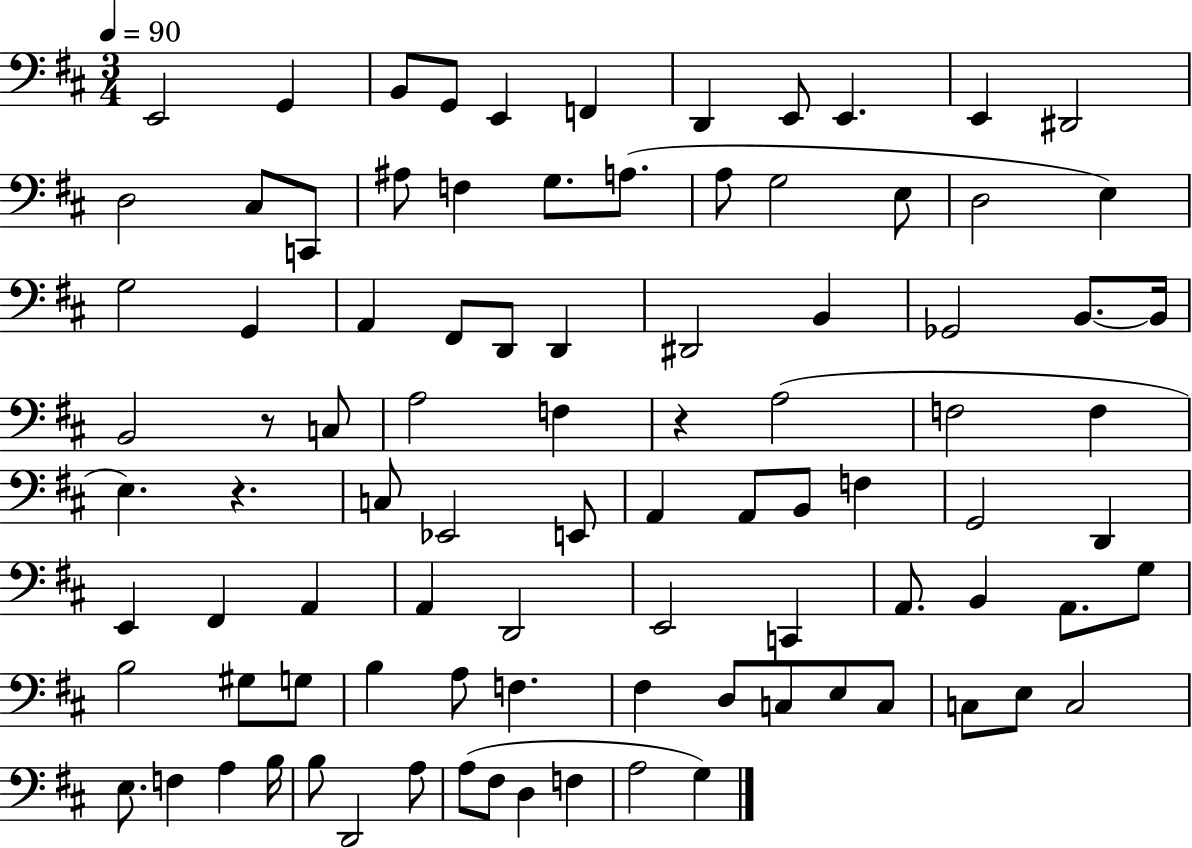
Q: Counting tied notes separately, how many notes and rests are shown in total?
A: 92